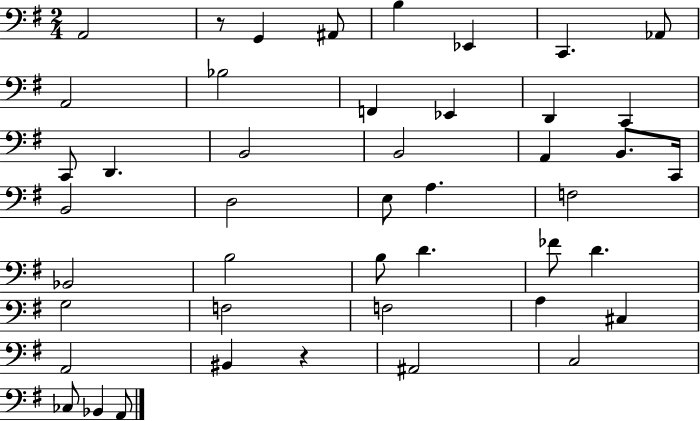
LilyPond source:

{
  \clef bass
  \numericTimeSignature
  \time 2/4
  \key g \major
  a,2 | r8 g,4 ais,8 | b4 ees,4 | c,4. aes,8 | \break a,2 | bes2 | f,4 ees,4 | d,4 c,4 | \break c,8 d,4. | b,2 | b,2 | a,4 b,8. c,16 | \break b,2 | d2 | e8 a4. | f2 | \break bes,2 | b2 | b8 d'4. | fes'8 d'4. | \break g2 | f2 | f2 | a4 cis4 | \break a,2 | bis,4 r4 | ais,2 | c2 | \break ces8 bes,4 a,8 | \bar "|."
}